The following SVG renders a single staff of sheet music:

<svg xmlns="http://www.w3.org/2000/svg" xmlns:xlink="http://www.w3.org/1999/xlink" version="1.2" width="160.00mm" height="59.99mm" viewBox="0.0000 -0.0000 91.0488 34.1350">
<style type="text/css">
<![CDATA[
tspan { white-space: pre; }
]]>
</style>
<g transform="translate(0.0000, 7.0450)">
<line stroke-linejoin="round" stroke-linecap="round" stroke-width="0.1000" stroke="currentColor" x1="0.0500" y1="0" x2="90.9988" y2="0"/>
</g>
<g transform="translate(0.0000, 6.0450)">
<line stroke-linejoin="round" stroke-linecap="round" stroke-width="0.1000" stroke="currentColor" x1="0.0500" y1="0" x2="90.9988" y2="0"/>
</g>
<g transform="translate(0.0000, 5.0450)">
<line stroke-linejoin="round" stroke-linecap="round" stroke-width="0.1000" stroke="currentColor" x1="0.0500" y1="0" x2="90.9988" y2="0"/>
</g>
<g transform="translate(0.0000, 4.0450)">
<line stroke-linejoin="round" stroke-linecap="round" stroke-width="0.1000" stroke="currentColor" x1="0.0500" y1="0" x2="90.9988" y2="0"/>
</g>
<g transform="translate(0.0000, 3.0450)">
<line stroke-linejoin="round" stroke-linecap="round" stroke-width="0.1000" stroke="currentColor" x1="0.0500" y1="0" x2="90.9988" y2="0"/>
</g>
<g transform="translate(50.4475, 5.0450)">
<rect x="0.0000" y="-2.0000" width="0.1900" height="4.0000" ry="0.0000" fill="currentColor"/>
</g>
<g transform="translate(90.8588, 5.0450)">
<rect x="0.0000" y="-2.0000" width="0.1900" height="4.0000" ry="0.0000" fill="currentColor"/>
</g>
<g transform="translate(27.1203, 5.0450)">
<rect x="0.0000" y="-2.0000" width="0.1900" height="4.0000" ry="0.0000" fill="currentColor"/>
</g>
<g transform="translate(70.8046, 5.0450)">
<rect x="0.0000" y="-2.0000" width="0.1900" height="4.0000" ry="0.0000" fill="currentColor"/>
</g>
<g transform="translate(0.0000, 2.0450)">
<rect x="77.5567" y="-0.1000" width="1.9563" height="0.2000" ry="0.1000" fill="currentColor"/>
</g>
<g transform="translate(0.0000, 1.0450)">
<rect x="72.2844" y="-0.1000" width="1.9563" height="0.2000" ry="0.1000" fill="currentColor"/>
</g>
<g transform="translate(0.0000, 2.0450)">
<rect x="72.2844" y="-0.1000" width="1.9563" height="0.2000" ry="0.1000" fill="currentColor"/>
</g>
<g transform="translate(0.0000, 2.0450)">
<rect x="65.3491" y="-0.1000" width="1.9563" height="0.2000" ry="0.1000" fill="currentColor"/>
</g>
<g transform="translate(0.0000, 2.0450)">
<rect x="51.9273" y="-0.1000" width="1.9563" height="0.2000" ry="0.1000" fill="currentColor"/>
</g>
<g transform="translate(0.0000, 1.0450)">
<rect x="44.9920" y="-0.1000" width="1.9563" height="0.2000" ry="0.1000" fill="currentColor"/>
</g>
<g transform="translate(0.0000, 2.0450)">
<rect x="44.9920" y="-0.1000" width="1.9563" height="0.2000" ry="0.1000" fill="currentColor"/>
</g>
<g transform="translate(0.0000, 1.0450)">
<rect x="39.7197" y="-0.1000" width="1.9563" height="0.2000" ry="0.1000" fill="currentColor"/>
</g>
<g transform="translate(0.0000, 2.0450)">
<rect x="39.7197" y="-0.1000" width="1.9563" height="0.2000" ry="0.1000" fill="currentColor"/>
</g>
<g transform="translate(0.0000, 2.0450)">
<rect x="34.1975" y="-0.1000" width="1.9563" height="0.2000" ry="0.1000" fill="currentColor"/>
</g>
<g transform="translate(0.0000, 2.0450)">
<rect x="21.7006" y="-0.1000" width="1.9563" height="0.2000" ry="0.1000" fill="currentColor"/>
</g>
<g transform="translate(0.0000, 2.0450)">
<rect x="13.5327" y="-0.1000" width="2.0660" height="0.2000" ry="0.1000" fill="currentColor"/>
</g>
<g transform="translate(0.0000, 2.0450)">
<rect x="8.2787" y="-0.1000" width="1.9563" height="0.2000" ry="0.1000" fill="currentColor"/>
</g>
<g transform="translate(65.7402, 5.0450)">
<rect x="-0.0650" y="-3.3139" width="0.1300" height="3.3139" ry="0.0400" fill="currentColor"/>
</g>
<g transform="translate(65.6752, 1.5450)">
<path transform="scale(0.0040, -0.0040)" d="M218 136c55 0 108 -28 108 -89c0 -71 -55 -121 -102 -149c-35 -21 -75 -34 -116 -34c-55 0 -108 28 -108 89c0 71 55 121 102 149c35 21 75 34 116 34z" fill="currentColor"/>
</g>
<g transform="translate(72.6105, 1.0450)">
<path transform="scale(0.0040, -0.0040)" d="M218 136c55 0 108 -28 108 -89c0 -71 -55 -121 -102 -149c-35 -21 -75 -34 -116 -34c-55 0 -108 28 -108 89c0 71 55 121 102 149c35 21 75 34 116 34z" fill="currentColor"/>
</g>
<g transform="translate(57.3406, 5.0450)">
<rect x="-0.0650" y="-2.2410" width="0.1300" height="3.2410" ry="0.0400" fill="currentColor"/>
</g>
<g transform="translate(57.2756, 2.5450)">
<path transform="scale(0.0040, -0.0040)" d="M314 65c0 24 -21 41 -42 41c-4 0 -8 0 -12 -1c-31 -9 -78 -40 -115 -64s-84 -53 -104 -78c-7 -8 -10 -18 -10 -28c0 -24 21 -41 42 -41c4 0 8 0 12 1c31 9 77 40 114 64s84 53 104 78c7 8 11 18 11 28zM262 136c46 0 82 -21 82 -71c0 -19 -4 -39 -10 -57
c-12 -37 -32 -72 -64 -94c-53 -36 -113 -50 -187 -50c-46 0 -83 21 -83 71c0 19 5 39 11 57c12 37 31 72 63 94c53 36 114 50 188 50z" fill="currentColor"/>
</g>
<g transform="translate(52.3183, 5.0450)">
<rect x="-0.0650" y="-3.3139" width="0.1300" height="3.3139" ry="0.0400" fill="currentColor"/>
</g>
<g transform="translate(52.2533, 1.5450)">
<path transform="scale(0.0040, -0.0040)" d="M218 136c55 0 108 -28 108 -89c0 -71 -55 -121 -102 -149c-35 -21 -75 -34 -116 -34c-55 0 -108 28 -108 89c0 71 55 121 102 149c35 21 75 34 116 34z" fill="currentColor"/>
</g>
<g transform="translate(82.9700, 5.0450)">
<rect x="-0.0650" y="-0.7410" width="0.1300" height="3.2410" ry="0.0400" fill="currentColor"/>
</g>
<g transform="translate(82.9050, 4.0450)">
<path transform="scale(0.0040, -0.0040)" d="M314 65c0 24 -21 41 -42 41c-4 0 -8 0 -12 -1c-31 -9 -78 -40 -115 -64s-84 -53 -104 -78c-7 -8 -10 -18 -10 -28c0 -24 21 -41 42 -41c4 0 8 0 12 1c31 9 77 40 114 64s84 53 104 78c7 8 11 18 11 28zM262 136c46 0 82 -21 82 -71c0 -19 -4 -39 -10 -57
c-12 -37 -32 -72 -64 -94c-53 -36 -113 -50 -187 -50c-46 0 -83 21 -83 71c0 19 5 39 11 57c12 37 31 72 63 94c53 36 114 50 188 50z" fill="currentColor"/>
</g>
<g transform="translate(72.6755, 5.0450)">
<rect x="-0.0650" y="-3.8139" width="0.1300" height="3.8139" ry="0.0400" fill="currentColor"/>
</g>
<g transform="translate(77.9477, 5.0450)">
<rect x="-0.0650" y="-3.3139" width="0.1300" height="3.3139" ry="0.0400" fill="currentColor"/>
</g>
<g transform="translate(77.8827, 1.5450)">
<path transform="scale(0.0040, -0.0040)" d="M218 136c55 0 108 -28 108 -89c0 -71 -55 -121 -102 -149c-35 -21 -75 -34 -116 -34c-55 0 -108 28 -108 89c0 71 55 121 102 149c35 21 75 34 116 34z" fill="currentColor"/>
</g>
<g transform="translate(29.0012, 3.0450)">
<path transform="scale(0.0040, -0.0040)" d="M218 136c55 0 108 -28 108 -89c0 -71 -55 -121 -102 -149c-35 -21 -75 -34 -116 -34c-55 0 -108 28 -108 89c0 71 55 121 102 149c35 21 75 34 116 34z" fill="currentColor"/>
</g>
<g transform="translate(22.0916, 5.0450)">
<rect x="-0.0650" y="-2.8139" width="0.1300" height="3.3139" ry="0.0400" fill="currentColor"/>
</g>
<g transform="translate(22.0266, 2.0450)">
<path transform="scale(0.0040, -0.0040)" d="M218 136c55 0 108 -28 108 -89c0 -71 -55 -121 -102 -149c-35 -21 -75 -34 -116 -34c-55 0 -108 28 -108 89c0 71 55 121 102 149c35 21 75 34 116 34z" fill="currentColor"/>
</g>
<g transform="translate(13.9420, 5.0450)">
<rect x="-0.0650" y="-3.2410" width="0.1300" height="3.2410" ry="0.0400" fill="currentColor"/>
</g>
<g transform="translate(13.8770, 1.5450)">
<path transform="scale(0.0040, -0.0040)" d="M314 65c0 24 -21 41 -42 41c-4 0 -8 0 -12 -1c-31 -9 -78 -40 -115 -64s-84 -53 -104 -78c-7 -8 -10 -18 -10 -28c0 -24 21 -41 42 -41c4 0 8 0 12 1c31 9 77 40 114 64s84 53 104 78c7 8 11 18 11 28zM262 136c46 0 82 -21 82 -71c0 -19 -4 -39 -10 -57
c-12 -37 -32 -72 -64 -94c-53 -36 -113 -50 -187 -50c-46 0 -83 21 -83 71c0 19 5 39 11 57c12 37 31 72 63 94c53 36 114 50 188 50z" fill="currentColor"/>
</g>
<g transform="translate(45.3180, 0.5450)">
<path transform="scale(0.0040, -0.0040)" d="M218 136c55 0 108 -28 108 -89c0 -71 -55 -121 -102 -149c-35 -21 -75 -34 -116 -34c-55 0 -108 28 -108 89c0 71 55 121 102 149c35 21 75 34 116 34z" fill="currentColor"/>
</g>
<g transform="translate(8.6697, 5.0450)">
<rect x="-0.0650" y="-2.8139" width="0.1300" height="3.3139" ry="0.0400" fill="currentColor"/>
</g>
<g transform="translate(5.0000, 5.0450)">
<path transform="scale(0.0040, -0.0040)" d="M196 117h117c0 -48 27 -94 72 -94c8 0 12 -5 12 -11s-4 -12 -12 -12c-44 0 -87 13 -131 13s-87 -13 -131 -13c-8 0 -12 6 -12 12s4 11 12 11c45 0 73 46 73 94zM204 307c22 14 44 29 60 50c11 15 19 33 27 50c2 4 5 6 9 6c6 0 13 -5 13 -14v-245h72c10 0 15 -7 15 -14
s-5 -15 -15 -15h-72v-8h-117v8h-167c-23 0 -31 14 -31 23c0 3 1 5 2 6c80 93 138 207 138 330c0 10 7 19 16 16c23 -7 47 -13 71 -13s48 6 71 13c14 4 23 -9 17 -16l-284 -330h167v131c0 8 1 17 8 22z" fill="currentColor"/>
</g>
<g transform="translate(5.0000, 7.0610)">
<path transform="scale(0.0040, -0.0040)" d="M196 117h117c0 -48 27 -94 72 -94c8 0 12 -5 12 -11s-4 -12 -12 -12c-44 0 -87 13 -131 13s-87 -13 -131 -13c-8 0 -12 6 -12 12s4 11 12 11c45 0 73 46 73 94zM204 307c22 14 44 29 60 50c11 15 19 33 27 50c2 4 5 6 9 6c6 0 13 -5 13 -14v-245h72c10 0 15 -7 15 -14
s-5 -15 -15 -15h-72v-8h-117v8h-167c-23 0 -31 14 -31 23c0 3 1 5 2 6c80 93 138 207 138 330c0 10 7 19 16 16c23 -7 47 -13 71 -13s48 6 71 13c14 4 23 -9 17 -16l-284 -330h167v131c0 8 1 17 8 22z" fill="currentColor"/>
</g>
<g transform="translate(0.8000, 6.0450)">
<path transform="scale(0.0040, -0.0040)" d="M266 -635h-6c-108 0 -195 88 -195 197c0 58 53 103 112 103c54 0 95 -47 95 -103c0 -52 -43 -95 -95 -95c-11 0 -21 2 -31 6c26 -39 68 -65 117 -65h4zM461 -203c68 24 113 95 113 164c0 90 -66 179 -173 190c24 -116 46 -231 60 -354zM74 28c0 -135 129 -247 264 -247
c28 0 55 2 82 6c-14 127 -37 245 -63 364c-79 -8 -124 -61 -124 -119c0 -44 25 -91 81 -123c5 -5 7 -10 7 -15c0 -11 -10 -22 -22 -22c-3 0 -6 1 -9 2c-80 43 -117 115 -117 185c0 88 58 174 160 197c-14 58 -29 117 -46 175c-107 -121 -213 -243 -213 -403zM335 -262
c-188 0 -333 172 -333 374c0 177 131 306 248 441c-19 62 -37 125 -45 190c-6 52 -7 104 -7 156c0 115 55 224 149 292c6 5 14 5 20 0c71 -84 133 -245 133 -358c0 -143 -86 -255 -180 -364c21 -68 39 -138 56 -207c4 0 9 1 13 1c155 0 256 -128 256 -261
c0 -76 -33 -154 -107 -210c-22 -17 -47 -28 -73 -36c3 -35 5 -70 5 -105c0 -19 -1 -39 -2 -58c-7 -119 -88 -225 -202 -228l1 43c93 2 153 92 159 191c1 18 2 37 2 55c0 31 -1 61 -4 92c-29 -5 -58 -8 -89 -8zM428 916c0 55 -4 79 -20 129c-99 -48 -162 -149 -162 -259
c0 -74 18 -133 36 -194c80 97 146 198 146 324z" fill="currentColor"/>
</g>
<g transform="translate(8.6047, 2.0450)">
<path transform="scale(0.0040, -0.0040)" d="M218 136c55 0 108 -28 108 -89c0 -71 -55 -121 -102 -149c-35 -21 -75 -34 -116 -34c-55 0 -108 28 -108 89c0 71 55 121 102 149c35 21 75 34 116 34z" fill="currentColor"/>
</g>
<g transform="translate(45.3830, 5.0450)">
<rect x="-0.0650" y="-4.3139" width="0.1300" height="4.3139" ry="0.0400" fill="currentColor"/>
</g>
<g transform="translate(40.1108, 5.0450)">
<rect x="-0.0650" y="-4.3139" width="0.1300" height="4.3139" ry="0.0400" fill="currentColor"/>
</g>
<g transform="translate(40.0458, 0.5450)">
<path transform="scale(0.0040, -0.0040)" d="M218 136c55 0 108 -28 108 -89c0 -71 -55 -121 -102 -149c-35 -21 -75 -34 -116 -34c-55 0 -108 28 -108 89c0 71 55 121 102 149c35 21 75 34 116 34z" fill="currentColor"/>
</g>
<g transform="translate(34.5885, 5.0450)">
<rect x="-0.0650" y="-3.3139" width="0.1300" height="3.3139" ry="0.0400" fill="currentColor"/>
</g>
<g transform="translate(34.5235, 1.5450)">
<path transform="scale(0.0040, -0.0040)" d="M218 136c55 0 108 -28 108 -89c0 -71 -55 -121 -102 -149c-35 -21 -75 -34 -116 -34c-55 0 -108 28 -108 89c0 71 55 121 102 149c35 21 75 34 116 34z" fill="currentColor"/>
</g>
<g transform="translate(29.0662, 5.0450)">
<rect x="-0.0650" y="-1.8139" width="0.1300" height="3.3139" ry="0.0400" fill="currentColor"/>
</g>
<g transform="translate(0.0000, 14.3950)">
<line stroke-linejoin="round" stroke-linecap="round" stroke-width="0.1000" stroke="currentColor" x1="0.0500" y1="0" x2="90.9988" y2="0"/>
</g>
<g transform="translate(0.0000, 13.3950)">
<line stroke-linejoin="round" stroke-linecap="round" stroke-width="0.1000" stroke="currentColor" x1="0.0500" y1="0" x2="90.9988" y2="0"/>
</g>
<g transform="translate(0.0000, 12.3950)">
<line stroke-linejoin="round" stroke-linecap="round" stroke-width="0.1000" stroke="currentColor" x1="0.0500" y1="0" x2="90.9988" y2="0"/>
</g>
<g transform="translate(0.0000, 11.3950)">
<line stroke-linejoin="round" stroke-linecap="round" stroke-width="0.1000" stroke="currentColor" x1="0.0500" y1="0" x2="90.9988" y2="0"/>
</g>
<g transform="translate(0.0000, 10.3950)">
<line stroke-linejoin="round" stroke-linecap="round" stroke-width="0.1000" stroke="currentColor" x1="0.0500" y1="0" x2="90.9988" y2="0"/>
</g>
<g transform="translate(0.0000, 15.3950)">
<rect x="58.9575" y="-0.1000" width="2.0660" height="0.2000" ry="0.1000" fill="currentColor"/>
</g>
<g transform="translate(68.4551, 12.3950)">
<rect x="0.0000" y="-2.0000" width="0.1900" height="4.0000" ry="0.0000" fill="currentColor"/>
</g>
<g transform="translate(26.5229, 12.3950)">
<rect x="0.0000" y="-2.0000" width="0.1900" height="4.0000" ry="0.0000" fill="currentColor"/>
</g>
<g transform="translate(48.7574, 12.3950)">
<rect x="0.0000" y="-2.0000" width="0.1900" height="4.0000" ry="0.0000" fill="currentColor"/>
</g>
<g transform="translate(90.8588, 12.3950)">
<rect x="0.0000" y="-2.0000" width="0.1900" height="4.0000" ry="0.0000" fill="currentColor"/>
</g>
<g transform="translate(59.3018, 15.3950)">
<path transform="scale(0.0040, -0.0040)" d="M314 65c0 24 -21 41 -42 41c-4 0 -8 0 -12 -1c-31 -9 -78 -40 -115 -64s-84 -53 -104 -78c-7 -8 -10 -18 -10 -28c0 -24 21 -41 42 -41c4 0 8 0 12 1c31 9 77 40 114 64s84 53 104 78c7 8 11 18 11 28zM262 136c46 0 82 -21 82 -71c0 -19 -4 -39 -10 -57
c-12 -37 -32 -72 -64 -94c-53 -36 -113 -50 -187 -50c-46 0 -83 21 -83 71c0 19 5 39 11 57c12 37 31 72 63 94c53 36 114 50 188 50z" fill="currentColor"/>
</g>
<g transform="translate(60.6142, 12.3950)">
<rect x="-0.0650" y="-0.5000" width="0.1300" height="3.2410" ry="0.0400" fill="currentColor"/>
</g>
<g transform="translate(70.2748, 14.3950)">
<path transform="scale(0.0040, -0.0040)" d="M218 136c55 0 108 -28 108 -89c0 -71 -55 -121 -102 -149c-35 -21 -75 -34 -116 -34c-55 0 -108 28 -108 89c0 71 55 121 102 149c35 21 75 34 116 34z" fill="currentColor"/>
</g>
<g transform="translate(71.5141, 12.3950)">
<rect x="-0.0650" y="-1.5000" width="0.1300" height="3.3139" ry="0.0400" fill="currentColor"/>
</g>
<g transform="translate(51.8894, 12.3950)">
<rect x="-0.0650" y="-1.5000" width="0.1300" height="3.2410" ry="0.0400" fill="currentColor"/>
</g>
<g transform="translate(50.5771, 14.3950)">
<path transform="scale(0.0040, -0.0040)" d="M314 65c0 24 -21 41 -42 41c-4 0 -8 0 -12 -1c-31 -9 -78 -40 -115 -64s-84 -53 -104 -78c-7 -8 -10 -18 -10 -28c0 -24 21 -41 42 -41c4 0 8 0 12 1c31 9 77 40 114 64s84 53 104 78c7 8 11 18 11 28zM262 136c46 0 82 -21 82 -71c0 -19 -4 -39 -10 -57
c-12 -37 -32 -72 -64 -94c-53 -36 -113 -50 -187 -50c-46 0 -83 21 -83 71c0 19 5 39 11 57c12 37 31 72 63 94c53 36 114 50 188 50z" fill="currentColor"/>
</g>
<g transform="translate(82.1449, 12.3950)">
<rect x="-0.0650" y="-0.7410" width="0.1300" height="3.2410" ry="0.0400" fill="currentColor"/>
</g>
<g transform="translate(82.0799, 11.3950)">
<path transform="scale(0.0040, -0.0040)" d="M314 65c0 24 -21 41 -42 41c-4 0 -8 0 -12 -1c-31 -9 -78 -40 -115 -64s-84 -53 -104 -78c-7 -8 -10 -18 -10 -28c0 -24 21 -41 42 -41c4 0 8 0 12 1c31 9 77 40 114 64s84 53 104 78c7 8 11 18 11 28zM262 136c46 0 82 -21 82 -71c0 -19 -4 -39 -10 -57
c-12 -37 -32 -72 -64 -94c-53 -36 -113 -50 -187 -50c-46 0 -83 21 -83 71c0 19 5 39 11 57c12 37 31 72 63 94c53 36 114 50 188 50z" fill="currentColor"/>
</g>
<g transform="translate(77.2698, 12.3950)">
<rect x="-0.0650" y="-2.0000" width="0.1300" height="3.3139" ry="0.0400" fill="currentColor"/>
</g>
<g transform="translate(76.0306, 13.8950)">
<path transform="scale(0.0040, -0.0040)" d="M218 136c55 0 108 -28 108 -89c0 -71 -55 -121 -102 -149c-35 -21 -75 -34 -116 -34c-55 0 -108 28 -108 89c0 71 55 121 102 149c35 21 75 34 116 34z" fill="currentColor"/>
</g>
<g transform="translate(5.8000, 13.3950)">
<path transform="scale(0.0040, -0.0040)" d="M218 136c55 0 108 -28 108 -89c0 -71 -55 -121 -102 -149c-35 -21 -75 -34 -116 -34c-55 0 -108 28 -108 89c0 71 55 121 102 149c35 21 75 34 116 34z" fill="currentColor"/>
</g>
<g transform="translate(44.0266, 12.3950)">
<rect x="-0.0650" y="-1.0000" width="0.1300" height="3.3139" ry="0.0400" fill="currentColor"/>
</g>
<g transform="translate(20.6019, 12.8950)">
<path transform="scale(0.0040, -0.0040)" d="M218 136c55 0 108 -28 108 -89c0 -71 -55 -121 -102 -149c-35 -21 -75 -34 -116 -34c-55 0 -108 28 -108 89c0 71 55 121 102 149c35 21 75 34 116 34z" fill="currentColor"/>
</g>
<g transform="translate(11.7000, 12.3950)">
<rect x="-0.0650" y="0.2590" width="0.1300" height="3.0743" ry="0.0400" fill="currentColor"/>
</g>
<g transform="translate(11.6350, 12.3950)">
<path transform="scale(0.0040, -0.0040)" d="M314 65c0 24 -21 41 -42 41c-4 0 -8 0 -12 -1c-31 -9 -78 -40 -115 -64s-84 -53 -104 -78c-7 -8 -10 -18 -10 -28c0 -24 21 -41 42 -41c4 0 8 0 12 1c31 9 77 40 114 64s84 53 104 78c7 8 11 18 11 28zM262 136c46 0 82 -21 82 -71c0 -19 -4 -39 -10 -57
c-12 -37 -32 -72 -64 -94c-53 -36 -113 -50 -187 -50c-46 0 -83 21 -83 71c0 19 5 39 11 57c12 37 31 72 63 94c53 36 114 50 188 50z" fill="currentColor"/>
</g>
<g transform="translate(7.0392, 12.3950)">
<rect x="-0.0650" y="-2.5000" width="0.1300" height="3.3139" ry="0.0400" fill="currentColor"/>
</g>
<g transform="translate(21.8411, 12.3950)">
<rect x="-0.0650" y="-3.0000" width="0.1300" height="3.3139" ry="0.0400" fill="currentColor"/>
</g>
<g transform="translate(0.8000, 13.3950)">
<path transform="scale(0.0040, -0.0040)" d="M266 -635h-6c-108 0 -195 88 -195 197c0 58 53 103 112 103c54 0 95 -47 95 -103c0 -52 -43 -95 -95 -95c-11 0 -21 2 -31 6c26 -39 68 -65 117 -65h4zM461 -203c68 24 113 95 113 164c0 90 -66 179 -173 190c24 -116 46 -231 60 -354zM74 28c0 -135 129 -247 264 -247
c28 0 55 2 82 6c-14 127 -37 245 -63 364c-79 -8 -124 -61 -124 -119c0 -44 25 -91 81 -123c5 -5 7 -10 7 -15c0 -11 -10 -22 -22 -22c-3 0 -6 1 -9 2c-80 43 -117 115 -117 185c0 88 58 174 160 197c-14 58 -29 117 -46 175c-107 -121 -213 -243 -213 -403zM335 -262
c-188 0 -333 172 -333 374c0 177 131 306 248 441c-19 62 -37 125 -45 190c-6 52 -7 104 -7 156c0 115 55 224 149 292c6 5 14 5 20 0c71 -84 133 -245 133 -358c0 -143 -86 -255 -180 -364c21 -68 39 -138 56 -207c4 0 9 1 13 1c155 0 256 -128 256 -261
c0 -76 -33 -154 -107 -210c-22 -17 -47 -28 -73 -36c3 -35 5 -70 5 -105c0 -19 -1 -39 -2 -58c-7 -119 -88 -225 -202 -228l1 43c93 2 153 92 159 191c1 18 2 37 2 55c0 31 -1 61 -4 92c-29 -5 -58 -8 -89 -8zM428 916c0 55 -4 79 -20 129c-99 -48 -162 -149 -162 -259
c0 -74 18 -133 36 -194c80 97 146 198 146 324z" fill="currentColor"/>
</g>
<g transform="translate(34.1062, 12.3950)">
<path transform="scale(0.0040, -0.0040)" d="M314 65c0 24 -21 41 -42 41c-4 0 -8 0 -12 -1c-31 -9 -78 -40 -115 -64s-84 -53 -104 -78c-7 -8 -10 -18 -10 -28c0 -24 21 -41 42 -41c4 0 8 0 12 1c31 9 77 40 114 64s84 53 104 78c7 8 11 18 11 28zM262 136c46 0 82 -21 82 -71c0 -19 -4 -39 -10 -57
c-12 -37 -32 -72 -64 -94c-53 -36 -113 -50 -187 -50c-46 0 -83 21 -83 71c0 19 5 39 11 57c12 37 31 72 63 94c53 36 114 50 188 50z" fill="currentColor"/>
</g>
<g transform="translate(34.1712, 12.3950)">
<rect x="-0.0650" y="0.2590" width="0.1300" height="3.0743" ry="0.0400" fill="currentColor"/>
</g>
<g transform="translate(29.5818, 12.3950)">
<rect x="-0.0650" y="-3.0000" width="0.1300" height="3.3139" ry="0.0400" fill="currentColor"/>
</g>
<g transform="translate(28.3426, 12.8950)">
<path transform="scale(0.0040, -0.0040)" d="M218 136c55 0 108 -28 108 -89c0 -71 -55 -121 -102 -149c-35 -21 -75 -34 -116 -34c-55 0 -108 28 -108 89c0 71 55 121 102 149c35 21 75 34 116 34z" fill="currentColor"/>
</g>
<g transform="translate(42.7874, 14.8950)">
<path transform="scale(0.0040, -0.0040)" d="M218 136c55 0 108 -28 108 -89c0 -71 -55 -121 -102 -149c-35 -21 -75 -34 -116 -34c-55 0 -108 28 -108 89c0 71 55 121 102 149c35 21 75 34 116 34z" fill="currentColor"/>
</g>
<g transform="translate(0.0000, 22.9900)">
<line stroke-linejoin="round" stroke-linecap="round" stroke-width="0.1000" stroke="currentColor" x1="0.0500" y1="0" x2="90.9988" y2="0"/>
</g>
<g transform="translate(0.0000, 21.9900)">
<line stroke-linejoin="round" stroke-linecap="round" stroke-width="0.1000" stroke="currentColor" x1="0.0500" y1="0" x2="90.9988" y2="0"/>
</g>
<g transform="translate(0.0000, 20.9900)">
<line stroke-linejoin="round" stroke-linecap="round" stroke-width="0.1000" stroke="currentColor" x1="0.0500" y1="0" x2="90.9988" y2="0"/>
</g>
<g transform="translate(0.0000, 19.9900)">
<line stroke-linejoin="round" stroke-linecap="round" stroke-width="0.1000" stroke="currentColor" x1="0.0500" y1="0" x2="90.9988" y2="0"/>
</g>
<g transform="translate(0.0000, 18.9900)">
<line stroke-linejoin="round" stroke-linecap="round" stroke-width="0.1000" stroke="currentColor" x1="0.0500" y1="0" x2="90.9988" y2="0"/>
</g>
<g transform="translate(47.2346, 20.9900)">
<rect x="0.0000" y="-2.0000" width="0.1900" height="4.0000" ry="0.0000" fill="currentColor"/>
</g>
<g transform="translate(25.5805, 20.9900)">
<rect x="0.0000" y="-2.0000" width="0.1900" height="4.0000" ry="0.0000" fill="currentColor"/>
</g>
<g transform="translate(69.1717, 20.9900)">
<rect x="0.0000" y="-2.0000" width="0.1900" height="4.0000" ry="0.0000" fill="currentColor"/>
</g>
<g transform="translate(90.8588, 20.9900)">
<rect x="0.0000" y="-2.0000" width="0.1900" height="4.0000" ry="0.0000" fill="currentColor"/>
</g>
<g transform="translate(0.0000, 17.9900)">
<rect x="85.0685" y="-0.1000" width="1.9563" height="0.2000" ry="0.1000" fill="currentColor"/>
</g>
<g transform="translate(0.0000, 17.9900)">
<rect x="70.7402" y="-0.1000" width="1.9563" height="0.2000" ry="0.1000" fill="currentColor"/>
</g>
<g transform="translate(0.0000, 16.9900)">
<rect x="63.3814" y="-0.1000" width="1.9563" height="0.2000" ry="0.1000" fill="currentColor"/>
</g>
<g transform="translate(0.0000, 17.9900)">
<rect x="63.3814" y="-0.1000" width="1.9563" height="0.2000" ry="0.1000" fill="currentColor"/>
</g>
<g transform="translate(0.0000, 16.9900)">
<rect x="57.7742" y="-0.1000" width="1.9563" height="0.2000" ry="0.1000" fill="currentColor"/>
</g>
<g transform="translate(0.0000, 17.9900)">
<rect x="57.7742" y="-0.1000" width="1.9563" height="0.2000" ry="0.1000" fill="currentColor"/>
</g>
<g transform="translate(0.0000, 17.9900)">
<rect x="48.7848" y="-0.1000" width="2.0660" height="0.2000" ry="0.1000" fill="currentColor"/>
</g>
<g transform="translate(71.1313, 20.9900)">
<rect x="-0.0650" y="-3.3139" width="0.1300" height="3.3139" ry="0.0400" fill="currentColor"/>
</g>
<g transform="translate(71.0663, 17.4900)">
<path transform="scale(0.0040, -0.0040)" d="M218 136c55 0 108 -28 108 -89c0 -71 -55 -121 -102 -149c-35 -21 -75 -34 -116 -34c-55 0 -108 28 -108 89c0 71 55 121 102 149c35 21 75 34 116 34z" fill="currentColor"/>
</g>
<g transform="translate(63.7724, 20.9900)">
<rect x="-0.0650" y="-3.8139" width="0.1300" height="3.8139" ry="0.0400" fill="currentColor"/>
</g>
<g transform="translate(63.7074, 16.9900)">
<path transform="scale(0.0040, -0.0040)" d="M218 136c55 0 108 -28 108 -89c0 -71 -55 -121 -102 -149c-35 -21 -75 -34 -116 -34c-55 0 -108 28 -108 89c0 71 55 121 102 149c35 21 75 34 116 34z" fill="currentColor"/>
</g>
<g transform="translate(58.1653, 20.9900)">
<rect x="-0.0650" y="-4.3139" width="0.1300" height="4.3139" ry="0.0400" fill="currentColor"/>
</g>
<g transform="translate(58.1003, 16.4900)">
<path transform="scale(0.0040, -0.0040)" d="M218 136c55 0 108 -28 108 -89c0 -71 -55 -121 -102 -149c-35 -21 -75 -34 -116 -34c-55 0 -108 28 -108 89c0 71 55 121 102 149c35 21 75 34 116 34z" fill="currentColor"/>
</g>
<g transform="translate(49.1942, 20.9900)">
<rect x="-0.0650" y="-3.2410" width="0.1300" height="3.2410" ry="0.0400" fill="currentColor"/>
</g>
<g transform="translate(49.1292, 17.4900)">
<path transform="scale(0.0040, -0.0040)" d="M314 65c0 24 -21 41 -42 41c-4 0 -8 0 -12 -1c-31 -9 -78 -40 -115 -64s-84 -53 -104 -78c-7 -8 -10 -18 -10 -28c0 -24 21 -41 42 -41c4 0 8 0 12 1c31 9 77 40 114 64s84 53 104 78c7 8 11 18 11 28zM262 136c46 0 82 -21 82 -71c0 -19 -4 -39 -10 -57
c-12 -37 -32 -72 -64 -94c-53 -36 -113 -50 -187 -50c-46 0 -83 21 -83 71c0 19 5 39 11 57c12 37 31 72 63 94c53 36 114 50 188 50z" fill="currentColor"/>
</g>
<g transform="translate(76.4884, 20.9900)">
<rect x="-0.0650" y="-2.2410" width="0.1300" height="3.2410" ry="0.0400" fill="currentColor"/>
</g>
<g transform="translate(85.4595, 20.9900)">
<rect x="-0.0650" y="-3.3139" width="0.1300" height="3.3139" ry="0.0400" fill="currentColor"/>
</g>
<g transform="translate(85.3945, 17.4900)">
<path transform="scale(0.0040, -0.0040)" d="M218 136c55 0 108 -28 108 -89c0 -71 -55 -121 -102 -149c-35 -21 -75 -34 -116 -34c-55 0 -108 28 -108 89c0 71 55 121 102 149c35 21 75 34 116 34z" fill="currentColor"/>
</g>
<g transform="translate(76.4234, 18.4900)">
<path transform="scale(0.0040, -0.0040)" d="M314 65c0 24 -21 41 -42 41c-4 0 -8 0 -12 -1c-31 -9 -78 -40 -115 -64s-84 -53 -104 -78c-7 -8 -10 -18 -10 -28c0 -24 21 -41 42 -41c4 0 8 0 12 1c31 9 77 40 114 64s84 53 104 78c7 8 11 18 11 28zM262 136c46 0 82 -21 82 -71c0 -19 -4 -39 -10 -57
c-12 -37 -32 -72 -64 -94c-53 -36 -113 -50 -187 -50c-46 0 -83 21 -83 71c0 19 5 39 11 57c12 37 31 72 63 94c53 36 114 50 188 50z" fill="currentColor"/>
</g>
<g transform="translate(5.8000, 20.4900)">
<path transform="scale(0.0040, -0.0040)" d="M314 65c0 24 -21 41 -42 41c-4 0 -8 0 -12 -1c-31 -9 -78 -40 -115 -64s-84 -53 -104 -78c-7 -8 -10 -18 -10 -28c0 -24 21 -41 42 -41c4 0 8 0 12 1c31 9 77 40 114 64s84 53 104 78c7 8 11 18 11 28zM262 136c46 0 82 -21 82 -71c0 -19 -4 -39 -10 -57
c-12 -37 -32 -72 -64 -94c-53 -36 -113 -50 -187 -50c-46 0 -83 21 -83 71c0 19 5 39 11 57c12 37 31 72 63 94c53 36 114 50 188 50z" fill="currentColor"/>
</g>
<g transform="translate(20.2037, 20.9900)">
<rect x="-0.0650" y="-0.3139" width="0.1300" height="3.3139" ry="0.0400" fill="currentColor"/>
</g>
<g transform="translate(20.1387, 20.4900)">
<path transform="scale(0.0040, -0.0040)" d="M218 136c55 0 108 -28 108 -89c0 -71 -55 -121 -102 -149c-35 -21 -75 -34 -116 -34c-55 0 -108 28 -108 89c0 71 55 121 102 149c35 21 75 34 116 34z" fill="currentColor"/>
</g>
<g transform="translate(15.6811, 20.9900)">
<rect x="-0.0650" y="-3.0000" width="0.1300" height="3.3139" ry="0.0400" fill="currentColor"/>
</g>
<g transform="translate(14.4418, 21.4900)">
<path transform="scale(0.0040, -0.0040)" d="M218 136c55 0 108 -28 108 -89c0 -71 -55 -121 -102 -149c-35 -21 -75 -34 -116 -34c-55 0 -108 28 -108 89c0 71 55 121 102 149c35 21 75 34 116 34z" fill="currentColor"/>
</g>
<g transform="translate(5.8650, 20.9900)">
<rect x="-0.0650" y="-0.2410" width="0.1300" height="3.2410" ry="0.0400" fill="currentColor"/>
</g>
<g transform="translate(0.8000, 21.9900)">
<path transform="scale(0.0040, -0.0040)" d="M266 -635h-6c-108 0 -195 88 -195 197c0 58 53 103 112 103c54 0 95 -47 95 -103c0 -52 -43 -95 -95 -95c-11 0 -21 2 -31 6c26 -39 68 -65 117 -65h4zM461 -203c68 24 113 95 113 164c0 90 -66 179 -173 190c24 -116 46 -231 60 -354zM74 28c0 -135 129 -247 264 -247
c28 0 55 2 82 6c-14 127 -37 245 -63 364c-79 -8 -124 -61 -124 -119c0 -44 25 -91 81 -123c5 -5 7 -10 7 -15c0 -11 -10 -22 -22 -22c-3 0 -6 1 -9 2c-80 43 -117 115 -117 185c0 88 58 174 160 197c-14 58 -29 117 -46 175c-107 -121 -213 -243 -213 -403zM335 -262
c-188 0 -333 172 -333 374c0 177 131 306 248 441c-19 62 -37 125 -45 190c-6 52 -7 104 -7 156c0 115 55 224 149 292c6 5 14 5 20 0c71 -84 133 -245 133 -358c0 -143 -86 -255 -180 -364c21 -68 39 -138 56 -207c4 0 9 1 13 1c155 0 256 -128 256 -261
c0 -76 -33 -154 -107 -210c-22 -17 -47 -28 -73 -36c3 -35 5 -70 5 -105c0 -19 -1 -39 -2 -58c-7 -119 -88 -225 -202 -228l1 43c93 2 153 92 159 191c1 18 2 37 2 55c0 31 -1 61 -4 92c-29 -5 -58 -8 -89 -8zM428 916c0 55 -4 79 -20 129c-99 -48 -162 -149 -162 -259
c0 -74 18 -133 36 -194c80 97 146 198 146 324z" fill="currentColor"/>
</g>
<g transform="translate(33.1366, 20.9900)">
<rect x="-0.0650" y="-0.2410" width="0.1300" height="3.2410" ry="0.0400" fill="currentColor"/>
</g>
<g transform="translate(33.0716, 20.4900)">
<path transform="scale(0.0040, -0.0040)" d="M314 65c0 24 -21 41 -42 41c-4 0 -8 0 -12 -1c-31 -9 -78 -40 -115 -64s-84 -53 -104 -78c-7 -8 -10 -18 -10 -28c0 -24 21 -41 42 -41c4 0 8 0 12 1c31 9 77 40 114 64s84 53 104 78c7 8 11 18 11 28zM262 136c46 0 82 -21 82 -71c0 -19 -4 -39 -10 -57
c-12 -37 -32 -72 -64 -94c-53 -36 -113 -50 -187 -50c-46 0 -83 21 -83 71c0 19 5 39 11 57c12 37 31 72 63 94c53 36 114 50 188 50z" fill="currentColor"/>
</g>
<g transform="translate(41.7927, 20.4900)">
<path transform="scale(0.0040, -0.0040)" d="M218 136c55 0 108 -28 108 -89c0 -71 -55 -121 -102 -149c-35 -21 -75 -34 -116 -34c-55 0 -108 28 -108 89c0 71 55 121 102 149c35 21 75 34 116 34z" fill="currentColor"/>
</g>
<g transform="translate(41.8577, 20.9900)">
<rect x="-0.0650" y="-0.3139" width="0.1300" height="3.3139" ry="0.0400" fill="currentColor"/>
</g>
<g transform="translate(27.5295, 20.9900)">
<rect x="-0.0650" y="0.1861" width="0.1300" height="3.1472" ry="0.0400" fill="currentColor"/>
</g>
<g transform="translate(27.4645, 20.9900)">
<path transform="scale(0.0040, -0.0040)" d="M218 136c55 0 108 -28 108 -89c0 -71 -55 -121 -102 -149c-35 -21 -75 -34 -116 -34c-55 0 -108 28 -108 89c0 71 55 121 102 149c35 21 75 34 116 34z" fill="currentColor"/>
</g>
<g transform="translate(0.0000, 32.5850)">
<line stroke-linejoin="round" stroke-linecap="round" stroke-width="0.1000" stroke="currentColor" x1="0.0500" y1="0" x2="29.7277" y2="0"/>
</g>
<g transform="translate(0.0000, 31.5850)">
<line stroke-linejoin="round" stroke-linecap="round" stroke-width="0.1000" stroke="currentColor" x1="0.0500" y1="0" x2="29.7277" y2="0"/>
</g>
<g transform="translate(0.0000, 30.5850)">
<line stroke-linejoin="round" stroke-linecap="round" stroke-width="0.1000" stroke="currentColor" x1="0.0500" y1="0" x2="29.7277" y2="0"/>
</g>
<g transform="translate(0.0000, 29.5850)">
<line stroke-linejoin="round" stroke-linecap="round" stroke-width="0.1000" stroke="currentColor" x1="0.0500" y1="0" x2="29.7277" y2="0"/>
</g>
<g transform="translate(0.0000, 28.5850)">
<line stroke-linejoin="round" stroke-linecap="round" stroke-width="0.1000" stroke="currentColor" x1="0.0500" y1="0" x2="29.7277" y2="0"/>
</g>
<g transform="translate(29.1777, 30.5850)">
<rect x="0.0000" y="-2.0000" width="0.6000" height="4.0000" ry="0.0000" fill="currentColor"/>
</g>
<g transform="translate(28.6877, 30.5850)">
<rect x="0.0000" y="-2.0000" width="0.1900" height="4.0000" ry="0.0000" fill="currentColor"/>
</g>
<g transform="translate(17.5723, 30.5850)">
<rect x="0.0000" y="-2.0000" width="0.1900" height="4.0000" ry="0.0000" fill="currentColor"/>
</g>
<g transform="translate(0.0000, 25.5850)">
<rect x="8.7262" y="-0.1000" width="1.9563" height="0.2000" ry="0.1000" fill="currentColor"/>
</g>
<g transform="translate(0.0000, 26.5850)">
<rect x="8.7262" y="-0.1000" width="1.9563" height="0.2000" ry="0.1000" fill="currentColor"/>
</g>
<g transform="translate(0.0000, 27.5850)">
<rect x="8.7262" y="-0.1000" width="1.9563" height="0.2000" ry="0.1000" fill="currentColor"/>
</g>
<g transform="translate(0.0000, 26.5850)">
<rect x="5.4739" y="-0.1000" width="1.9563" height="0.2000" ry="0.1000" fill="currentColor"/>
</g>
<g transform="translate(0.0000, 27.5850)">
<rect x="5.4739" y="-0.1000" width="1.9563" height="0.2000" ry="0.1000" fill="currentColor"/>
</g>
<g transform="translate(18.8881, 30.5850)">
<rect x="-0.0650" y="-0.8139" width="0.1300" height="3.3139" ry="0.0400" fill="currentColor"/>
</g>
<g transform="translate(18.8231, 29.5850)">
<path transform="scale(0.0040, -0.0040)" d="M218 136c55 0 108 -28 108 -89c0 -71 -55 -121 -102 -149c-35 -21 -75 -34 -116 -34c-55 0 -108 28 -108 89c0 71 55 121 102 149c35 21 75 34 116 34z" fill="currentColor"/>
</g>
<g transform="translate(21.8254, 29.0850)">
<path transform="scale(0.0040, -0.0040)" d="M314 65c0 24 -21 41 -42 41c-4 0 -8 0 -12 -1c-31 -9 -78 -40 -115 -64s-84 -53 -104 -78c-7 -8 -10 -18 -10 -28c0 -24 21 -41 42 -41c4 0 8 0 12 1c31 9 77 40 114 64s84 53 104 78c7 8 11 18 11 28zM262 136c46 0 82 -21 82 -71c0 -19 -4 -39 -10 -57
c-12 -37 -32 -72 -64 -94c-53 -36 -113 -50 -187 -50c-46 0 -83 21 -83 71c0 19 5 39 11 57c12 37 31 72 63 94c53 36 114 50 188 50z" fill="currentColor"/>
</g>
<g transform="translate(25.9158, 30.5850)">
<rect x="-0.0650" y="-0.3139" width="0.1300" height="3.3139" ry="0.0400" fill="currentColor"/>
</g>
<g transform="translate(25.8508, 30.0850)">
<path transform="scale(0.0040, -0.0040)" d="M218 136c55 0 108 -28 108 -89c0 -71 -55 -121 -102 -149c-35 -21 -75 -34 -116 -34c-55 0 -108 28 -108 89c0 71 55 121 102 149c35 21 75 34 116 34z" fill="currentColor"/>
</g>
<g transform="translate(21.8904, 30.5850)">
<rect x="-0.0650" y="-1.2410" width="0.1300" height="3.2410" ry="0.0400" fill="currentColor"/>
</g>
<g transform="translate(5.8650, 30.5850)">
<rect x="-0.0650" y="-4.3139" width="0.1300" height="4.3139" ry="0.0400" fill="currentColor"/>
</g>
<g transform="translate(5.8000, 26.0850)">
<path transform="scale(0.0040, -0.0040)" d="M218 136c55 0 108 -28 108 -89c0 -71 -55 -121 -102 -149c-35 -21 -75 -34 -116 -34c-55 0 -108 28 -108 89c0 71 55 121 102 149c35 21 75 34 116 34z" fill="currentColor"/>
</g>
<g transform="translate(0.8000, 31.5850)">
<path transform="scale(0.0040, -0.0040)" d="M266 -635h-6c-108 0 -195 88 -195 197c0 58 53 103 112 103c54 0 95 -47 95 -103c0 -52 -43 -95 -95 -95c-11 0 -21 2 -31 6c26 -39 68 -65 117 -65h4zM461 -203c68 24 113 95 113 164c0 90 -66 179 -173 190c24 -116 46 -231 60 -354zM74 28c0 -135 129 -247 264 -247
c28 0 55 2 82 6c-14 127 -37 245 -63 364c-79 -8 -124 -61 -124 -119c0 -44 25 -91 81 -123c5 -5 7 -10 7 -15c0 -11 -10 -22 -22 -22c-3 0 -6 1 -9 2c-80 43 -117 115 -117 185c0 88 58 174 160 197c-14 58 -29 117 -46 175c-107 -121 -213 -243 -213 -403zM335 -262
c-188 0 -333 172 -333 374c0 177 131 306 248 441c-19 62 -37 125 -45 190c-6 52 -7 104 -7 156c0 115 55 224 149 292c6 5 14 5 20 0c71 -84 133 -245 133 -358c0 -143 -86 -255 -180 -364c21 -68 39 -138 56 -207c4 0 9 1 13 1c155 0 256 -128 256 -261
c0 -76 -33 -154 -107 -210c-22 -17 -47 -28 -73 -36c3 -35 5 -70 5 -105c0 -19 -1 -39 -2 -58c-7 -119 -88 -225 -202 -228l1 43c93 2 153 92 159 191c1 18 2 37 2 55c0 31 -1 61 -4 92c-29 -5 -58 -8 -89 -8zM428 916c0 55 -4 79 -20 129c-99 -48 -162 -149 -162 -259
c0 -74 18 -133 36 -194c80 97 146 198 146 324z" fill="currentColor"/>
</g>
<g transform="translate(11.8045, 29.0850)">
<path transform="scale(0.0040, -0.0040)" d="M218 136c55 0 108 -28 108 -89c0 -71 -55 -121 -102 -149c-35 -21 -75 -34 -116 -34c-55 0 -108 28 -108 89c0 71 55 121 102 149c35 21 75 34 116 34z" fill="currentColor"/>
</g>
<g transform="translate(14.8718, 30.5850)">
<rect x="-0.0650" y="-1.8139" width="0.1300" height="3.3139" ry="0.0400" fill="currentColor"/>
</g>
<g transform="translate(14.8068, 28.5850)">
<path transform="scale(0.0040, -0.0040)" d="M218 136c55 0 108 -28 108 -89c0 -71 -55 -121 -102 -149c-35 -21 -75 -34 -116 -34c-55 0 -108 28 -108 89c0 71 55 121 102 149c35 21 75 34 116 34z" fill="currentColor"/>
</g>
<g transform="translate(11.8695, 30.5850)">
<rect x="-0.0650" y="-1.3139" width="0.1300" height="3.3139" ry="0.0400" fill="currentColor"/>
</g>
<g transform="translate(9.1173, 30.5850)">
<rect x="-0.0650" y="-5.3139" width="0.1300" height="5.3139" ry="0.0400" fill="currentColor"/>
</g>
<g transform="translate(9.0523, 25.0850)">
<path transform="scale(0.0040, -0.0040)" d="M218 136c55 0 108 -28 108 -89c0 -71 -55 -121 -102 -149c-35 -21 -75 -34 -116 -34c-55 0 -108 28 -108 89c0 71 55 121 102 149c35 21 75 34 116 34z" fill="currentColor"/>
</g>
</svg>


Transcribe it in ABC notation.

X:1
T:
M:4/4
L:1/8
K:C
a2 b4 a2 | f2 b2 d'2 d'2 | b2 g4 b2 | c'2 b2 d4 |
G2 B4 A2 | A2 B4 D2 | E4 C4 | E2 F2 d4 |
c4 A2 c2 | B2 c4 c2 | b4 d'2 c'2 | b2 g4 b2 |
d'2 f'2 e2 f2 | d2 e4 c2 |]